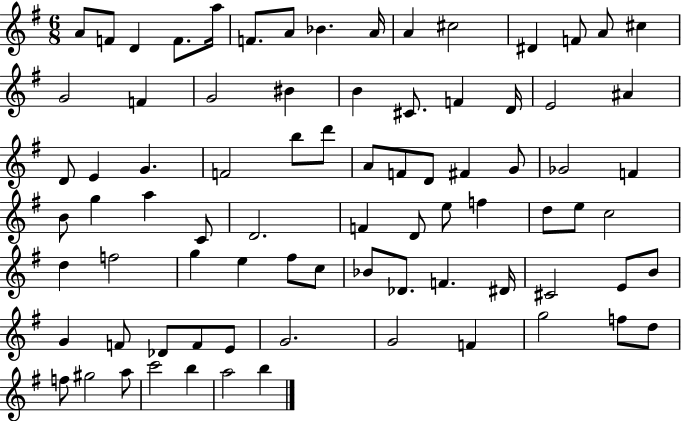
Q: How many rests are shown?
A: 0